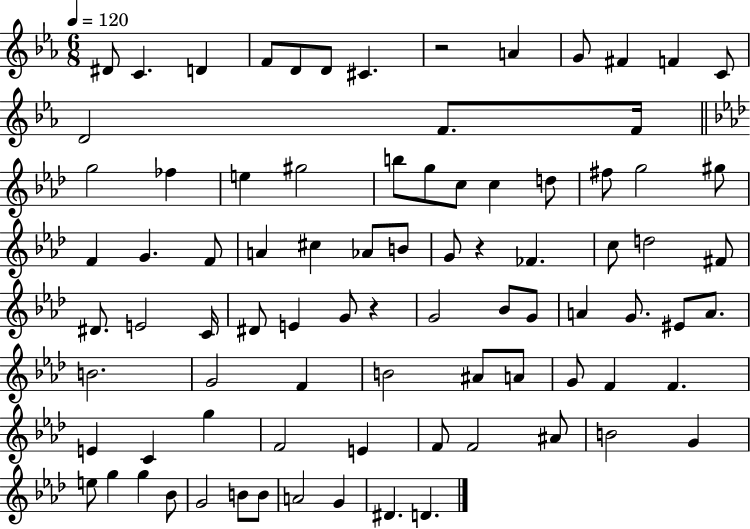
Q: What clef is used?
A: treble